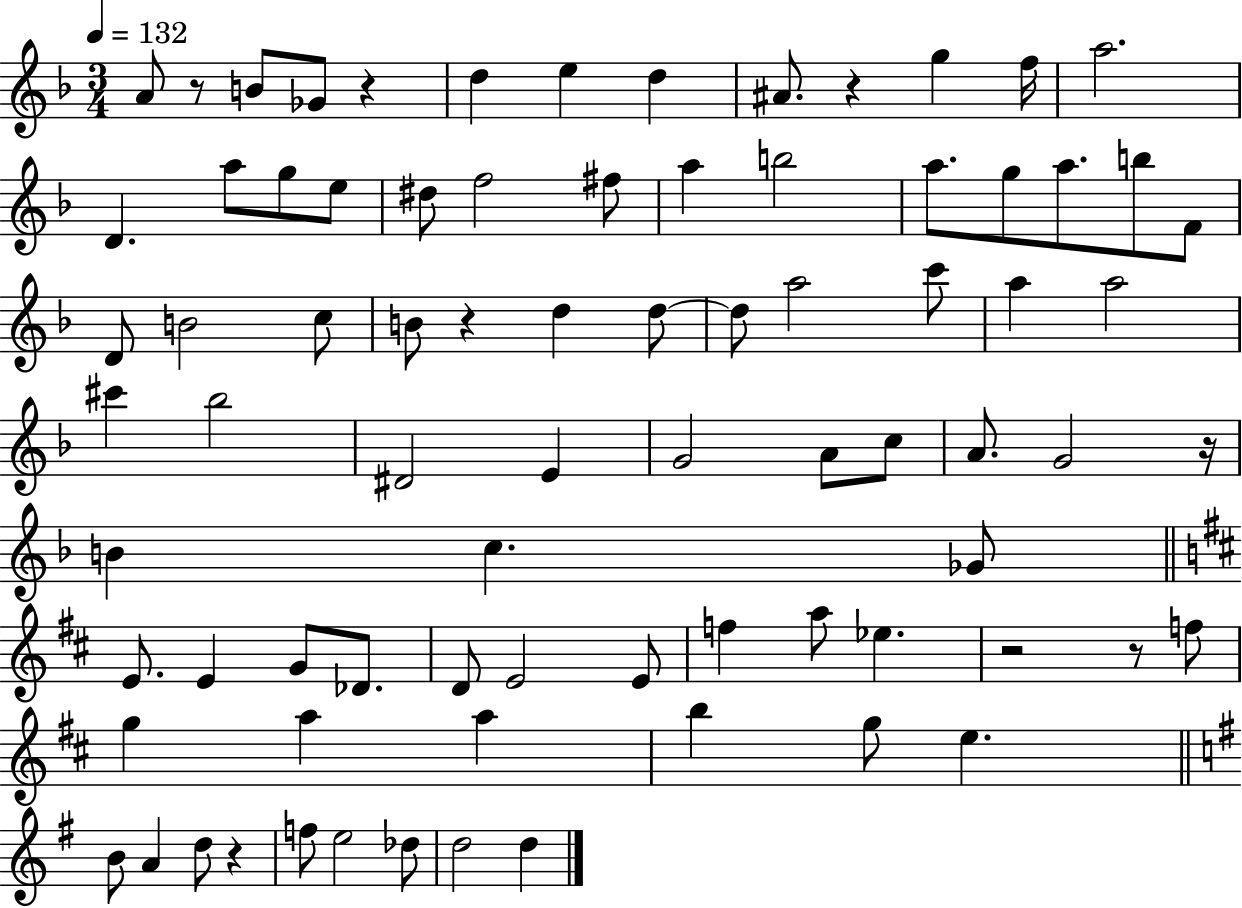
{
  \clef treble
  \numericTimeSignature
  \time 3/4
  \key f \major
  \tempo 4 = 132
  a'8 r8 b'8 ges'8 r4 | d''4 e''4 d''4 | ais'8. r4 g''4 f''16 | a''2. | \break d'4. a''8 g''8 e''8 | dis''8 f''2 fis''8 | a''4 b''2 | a''8. g''8 a''8. b''8 f'8 | \break d'8 b'2 c''8 | b'8 r4 d''4 d''8~ | d''8 a''2 c'''8 | a''4 a''2 | \break cis'''4 bes''2 | dis'2 e'4 | g'2 a'8 c''8 | a'8. g'2 r16 | \break b'4 c''4. ges'8 | \bar "||" \break \key b \minor e'8. e'4 g'8 des'8. | d'8 e'2 e'8 | f''4 a''8 ees''4. | r2 r8 f''8 | \break g''4 a''4 a''4 | b''4 g''8 e''4. | \bar "||" \break \key g \major b'8 a'4 d''8 r4 | f''8 e''2 des''8 | d''2 d''4 | \bar "|."
}